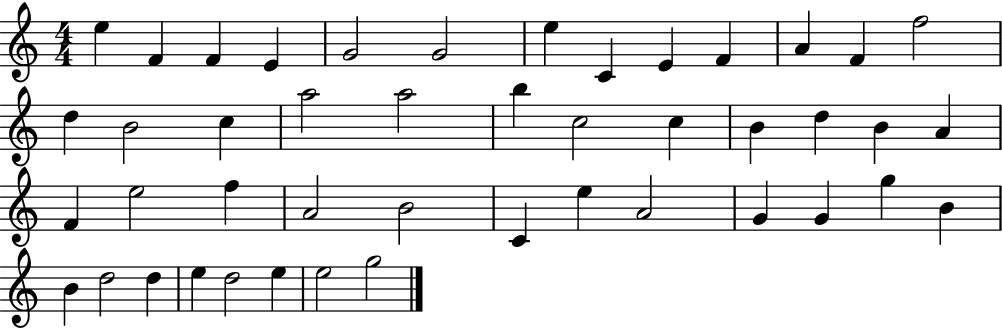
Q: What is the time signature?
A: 4/4